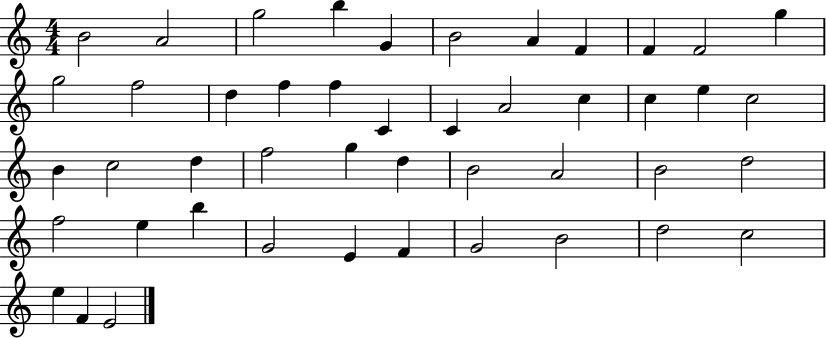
{
  \clef treble
  \numericTimeSignature
  \time 4/4
  \key c \major
  b'2 a'2 | g''2 b''4 g'4 | b'2 a'4 f'4 | f'4 f'2 g''4 | \break g''2 f''2 | d''4 f''4 f''4 c'4 | c'4 a'2 c''4 | c''4 e''4 c''2 | \break b'4 c''2 d''4 | f''2 g''4 d''4 | b'2 a'2 | b'2 d''2 | \break f''2 e''4 b''4 | g'2 e'4 f'4 | g'2 b'2 | d''2 c''2 | \break e''4 f'4 e'2 | \bar "|."
}